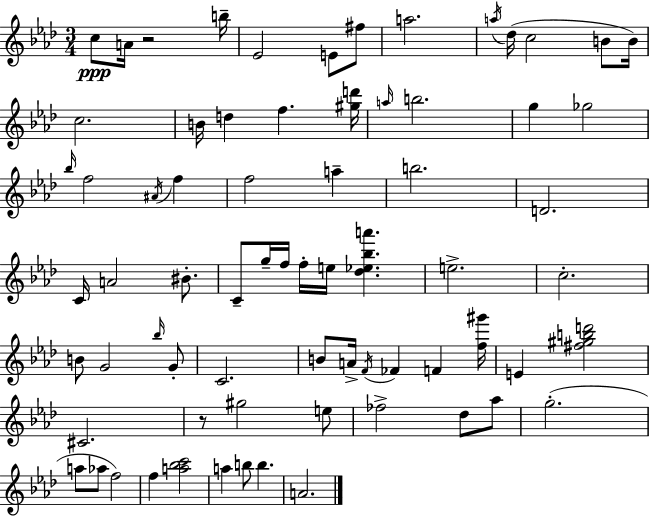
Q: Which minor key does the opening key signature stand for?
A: F minor